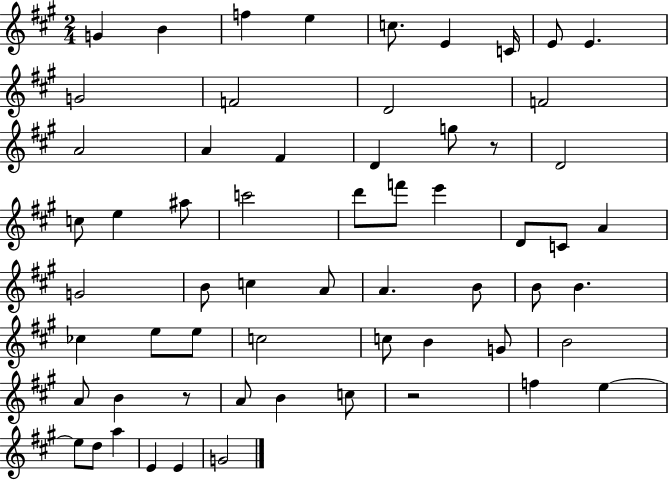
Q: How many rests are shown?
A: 3